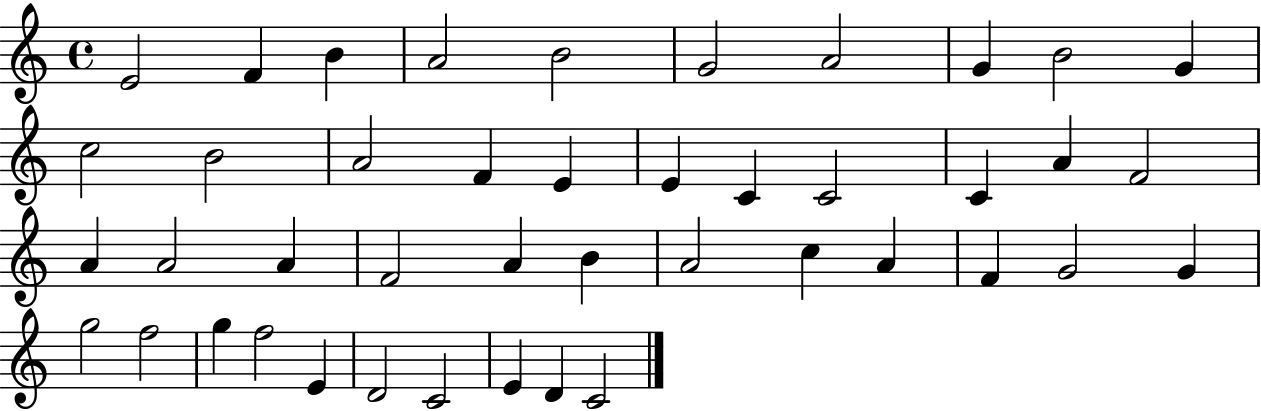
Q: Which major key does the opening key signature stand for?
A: C major